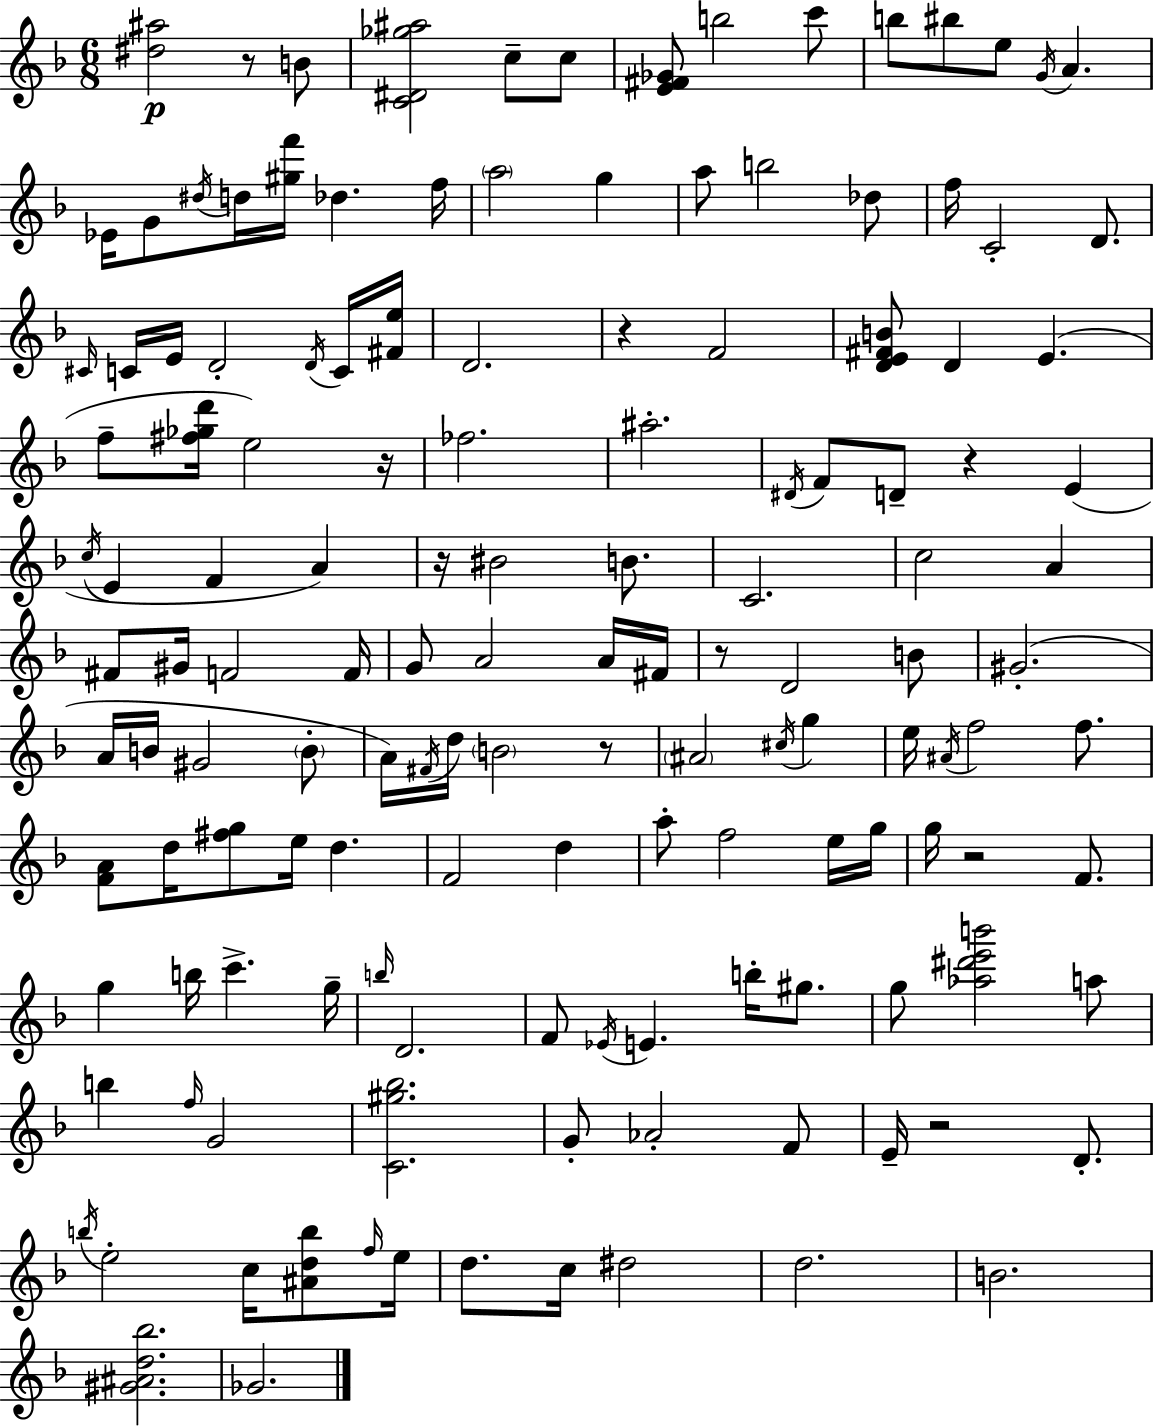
X:1
T:
M:6/8
L:1/8
K:F
!p![^d^a]4 z =B | [C^D_g^a]4 !tenuto!c c | [E^F_G] =b4 c' | =b ^b e {/G/2} A3 |
_E/2 G {/^d/2} =d/2 [^gf']/2 _d3 f/2 | a4 g2 | a =b4 _d | f/2 .C4 D3/2 |
{^C/2} =C/2 E/2 .D4 {/D/2} =C/2 [^Fe]/2 | D6 | z2 F4 | [DE^F=B] D2 (E3 |
!tenuto!f [^f_gd']/2 e4) z/2 | _f6 | .^a6 | {/^D/2} F !tenuto!=D z2 (E2 |
{/c/2} E2 F2 A2) | z/2 ^B4 =B3/2 | C6 | c4 A2 |
^F ^G/2 =F4 =F/2 | G A4 A/2 ^F/2 | z D4 =B | (.^G6 |
A/2 =B/2 ^G4 .=B | A/2) {/^F/2} d/2 =B4 z | ^A4 {/^c/2} g2 | e/2 {/^A/2} f4 f3/2 |
[FA] d/2 [^fg] e/2 d3 | F4 d2 | .a f4 e/2 g/2 | g/2 z4 F3/2 |
g2 =b/2 !accent!c'3 !tenuto!g/2 | {=b/2} D6 | F {/_E/2} =E3 .=b/2 ^g3/2 | g [_a^d'e'=b']4 =a |
=b2 {f/2} G4 | [C^gb]6 | .G ._A4 F | !tenuto!E/2 z4 .D3/2 |
{/=b/2} .e4 c/2 [^Ad=b] {f/2} e/2 | d3/2 c/2 ^d4 | d6 | =B6 |
[^G^Adb]6 | _G6 |]